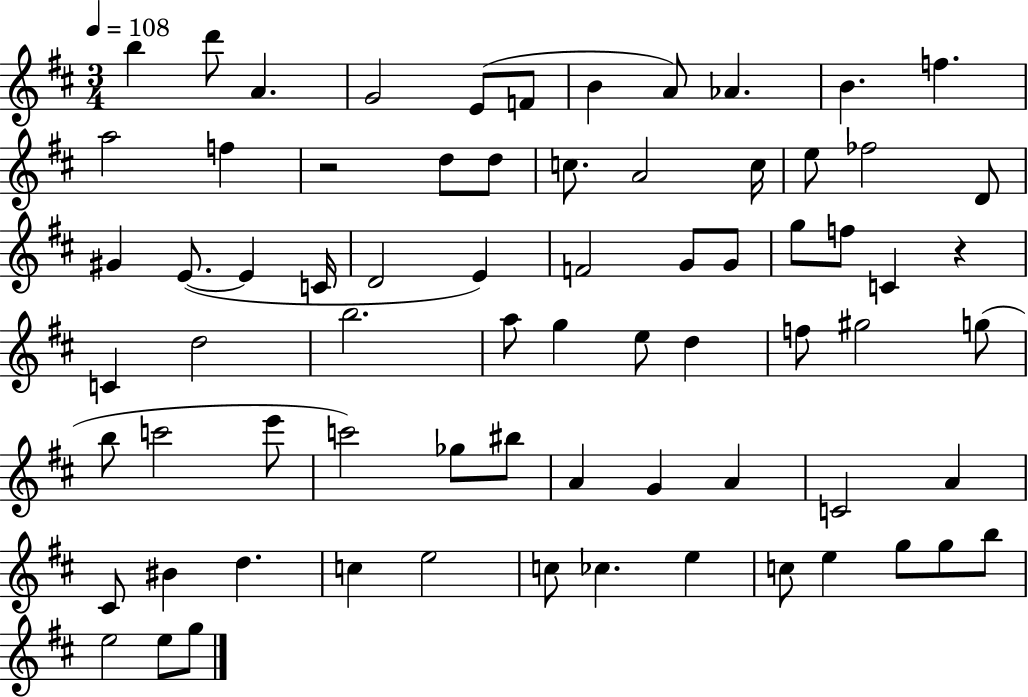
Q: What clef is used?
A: treble